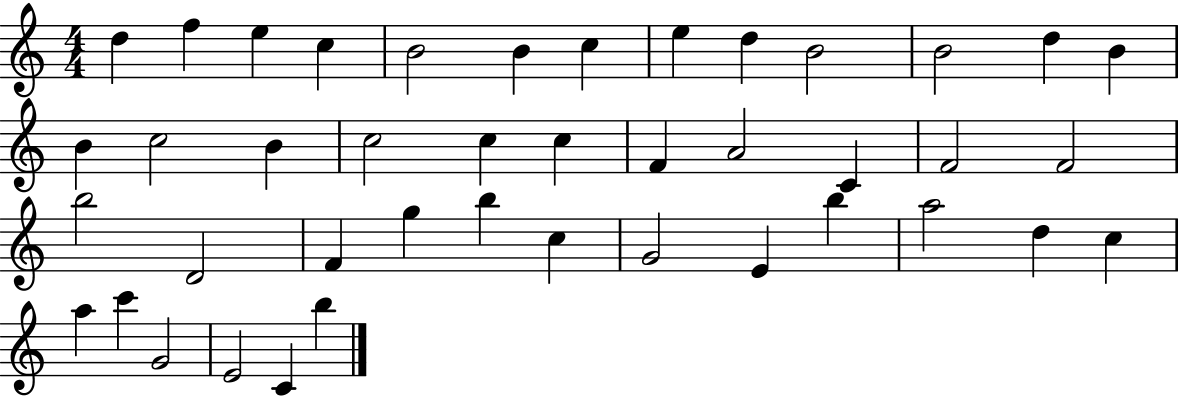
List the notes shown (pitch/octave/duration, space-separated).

D5/q F5/q E5/q C5/q B4/h B4/q C5/q E5/q D5/q B4/h B4/h D5/q B4/q B4/q C5/h B4/q C5/h C5/q C5/q F4/q A4/h C4/q F4/h F4/h B5/h D4/h F4/q G5/q B5/q C5/q G4/h E4/q B5/q A5/h D5/q C5/q A5/q C6/q G4/h E4/h C4/q B5/q